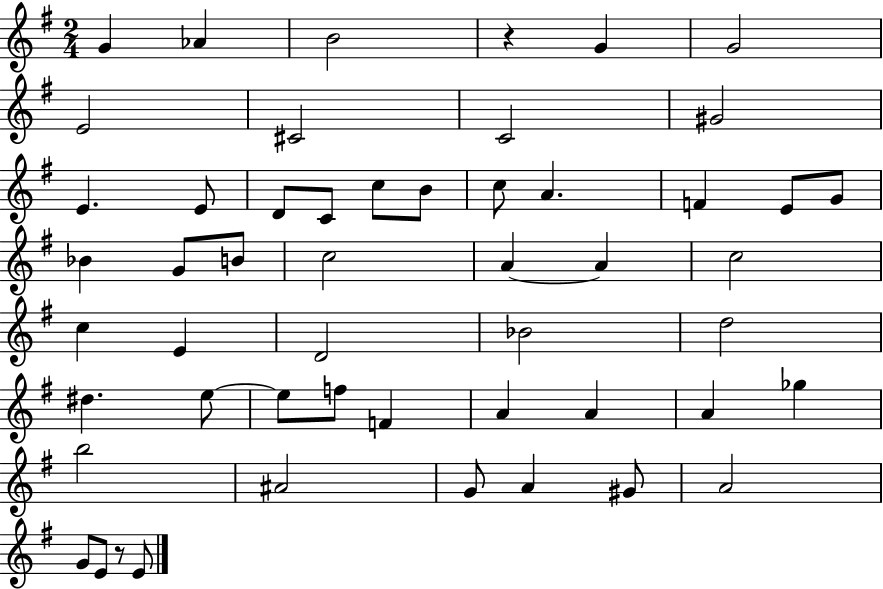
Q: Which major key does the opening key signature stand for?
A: G major